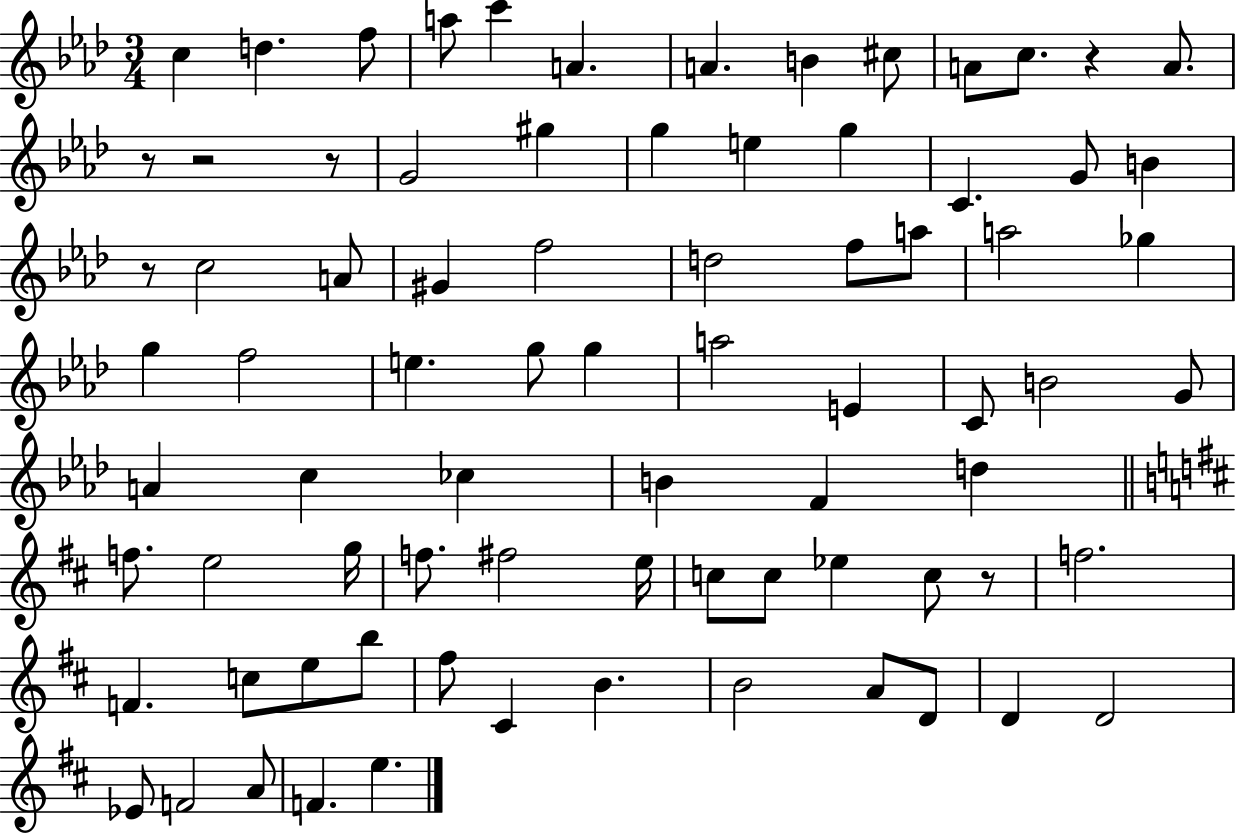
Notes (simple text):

C5/q D5/q. F5/e A5/e C6/q A4/q. A4/q. B4/q C#5/e A4/e C5/e. R/q A4/e. R/e R/h R/e G4/h G#5/q G5/q E5/q G5/q C4/q. G4/e B4/q R/e C5/h A4/e G#4/q F5/h D5/h F5/e A5/e A5/h Gb5/q G5/q F5/h E5/q. G5/e G5/q A5/h E4/q C4/e B4/h G4/e A4/q C5/q Cb5/q B4/q F4/q D5/q F5/e. E5/h G5/s F5/e. F#5/h E5/s C5/e C5/e Eb5/q C5/e R/e F5/h. F4/q. C5/e E5/e B5/e F#5/e C#4/q B4/q. B4/h A4/e D4/e D4/q D4/h Eb4/e F4/h A4/e F4/q. E5/q.